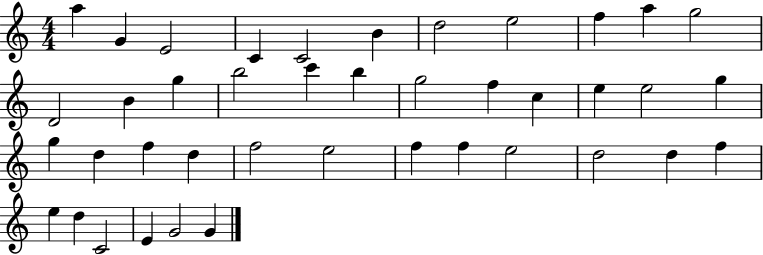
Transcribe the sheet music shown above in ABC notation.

X:1
T:
M:4/4
L:1/8
K:C
a2 G2 E4 | C2 C4 B2 | d4 e4 | f2 a2 g4 |
D4 B2 g2 | b4 c'2 b2 | g4 f2 c2 | e2 e4 g2 |
g2 d2 f2 d2 | f4 e4 | f2 f2 e4 | d4 d2 f2 |
e2 d2 C4 | E2 G4 G2 |]